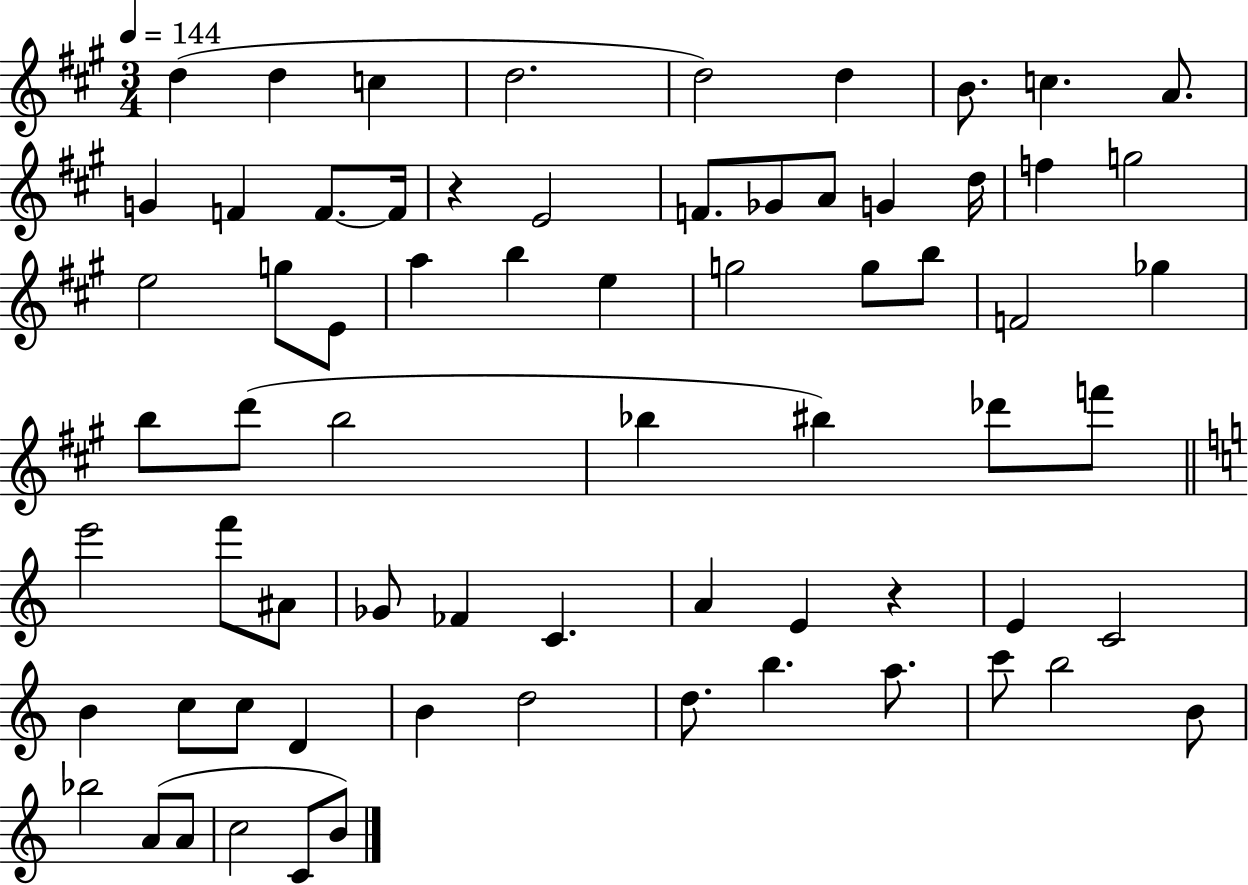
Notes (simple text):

D5/q D5/q C5/q D5/h. D5/h D5/q B4/e. C5/q. A4/e. G4/q F4/q F4/e. F4/s R/q E4/h F4/e. Gb4/e A4/e G4/q D5/s F5/q G5/h E5/h G5/e E4/e A5/q B5/q E5/q G5/h G5/e B5/e F4/h Gb5/q B5/e D6/e B5/h Bb5/q B#5/q Db6/e F6/e E6/h F6/e A#4/e Gb4/e Fb4/q C4/q. A4/q E4/q R/q E4/q C4/h B4/q C5/e C5/e D4/q B4/q D5/h D5/e. B5/q. A5/e. C6/e B5/h B4/e Bb5/h A4/e A4/e C5/h C4/e B4/e